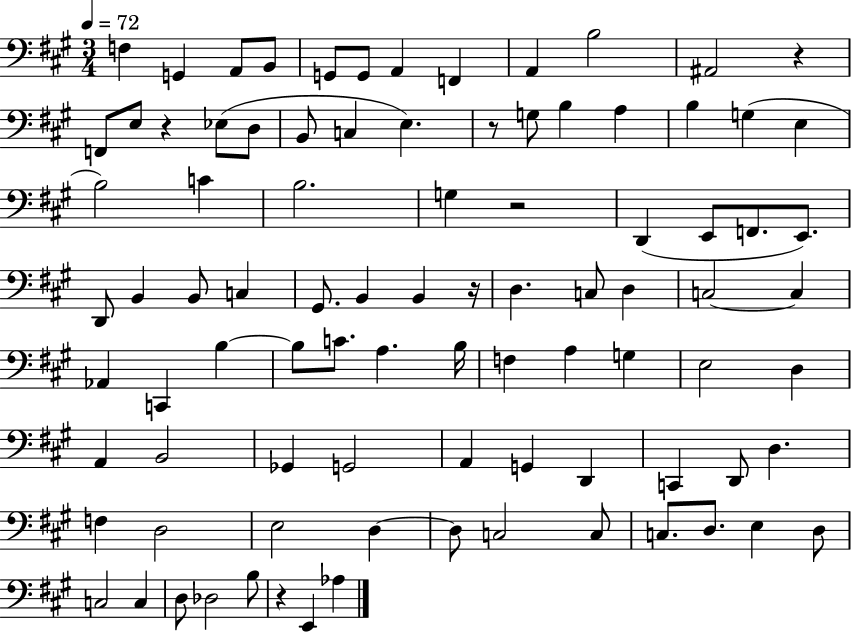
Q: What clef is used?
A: bass